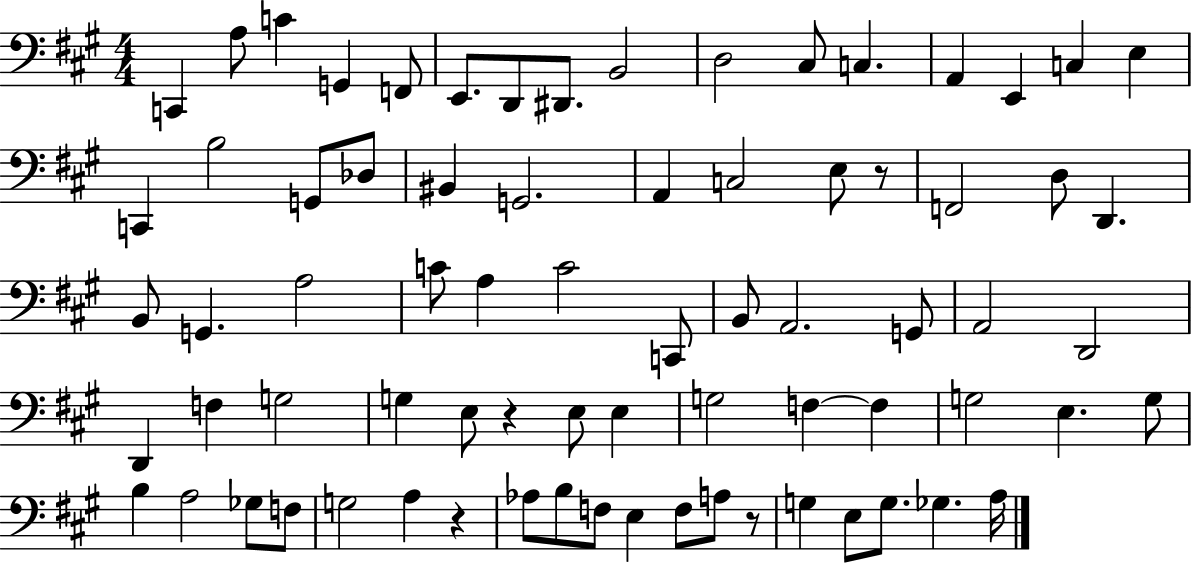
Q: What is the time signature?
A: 4/4